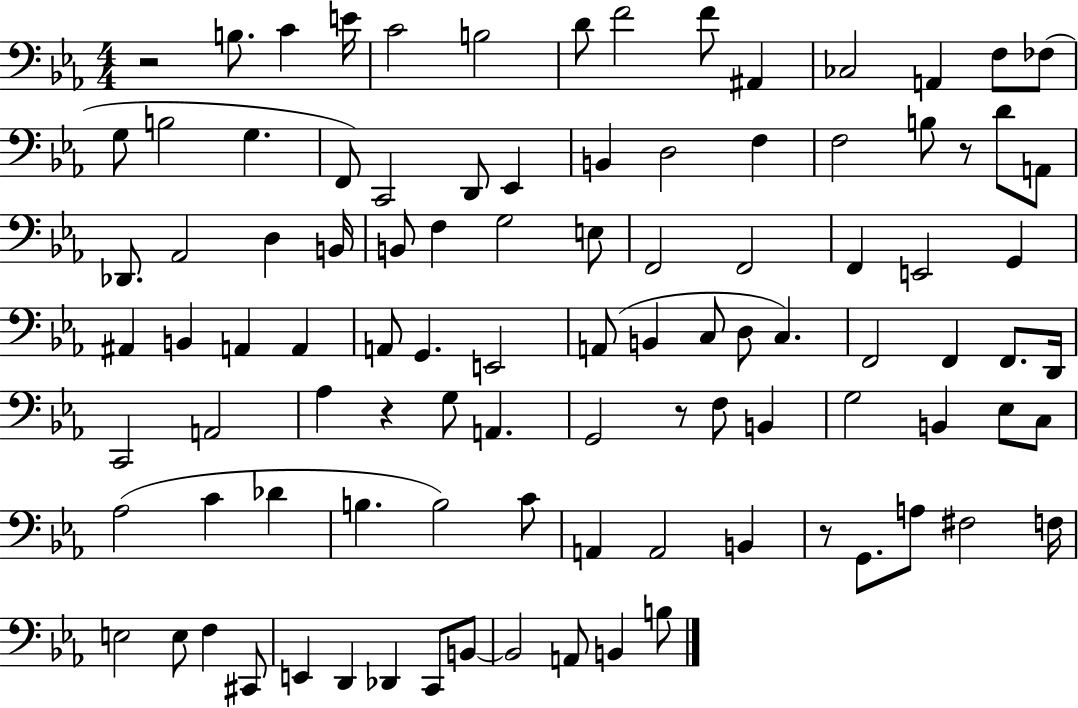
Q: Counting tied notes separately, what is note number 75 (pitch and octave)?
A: A2